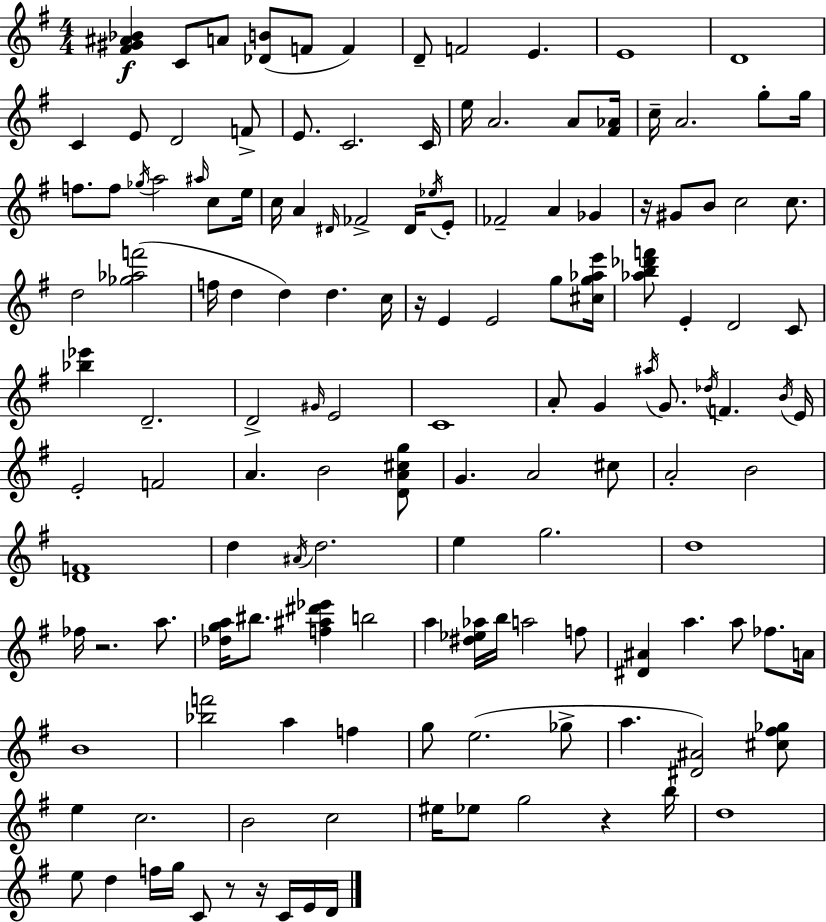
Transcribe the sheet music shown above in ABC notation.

X:1
T:
M:4/4
L:1/8
K:G
!f![F^G^A_B]2 C =A ([_D=B] =F =F2) | !tenuto!D =F4 E3 | E8 | D8 |
C2 E D4 !accent!=F | E3/2 C6 C/2 | e/2 A6 A [F_A]/2 | !tenuto!c/2 A6 .g g/2 |
=f3/2 =f {/_g/2} a4 {^a/2} c e/2 | c/2 A2 {^D/2} !accent!_F4 ^D/2 {/_e/2} .=E | !tenuto!_F4 A2 _G2 | z/2 ^G B c4 c3/2 |
d4 ([_g_a=f']4 | =f/2 d2 d2) d3 c/2 | z/2 E2 E4 g [^cg_ae']/2 | [_ab_d'=f'] .E2 =D4 C |
[_b_e']2 !tenuto!D6 | !accent!D4 {^G/2} E4 | C8 | .A G2 {/^a/2} G3/2 {/_d/2} =F3 {/B/2} E/2 |
.E4 =F4 | A3 B4 [DA^cg] | G3 A4 ^c | .A4 B4 |
[D=F]8 | d2 {/^A/2} d6 | e2 g6 | d8 |
_f/2 z6 a3/2 | [_dga]/2 ^b3/2 [=f^a^d'_e']2 =b4 | a2 [^d_e_a]/2 b/2 =a4 =f | [^D^A]2 =a3 =a _f3/2 =A/2 |
B8 | [_b=f']4 a2 =f2 | g (e6 !accent!_g | a3 [^D^A]4) [^cf_g] |
e2 c6 | B4 c4 | ^e/2 _e g4 z2 b/2 | d8 |
e d2 =f/2 g/2 C z z/2 C/2 E/2 D/2 |]